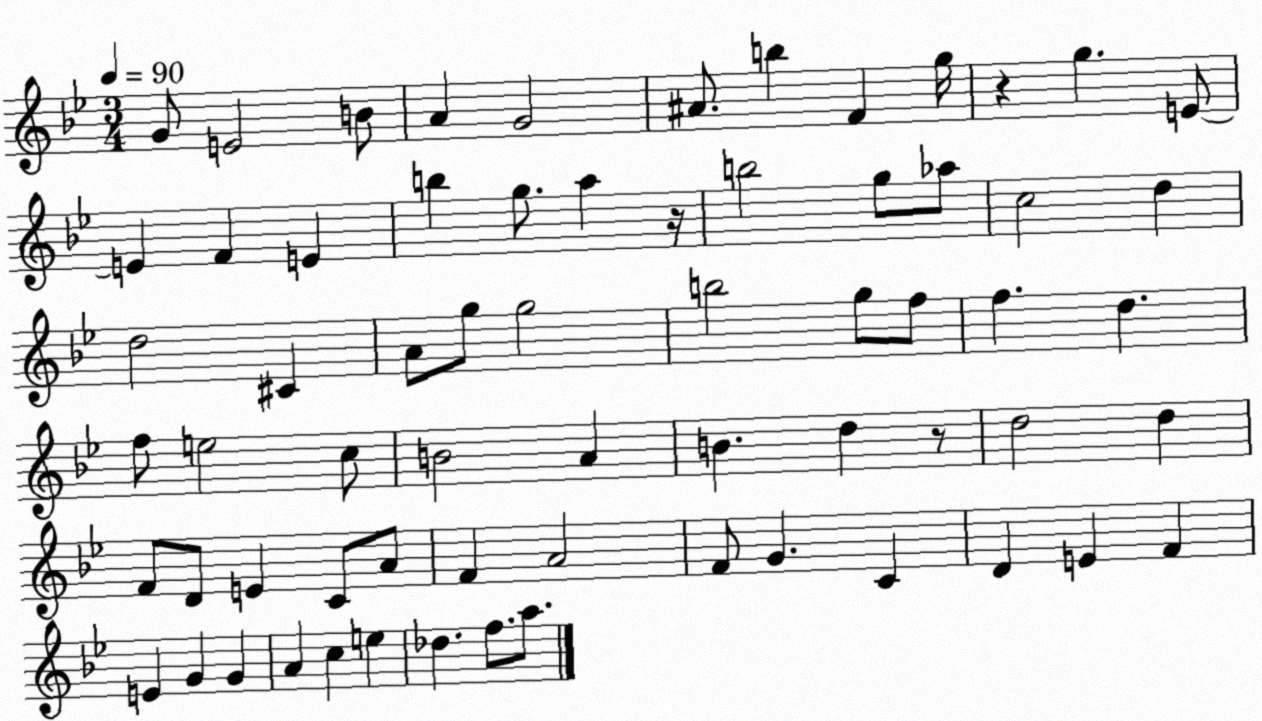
X:1
T:
M:3/4
L:1/8
Q:1/4=90
K:Bb
G =E4 =B | A2 G4 | ^A3/2 =b2 F2 g/2 | z2 g3 =E- |
=E2 F2 =E2 | =b2 g3/2 a2 z/2 | =b4 g _a | c4 d2 |
d4 ^C2 | A g g4 | =b4 g f | f3 d3 |
f =e4 c | =B4 A2 | =B3 d2 z | d4 d2 |
F D =E2 C A | F2 A4 | F G3 C2 | D2 =E2 F2 |
=E2 G2 G2 | A2 c2 =e2 | _d3 f3/2 a3/2 |]